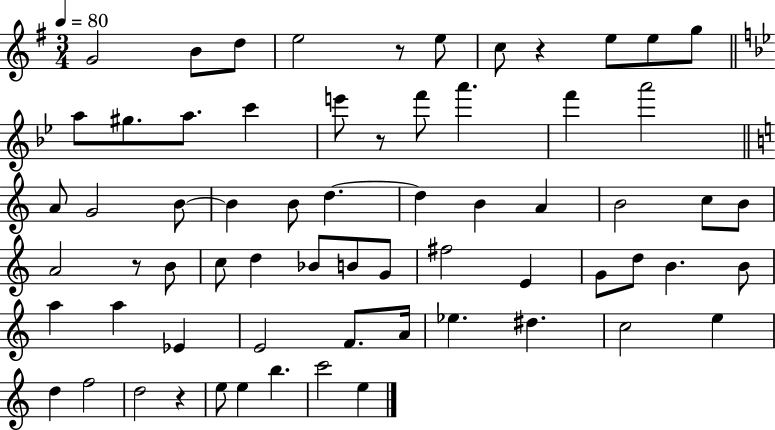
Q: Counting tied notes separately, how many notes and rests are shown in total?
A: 66